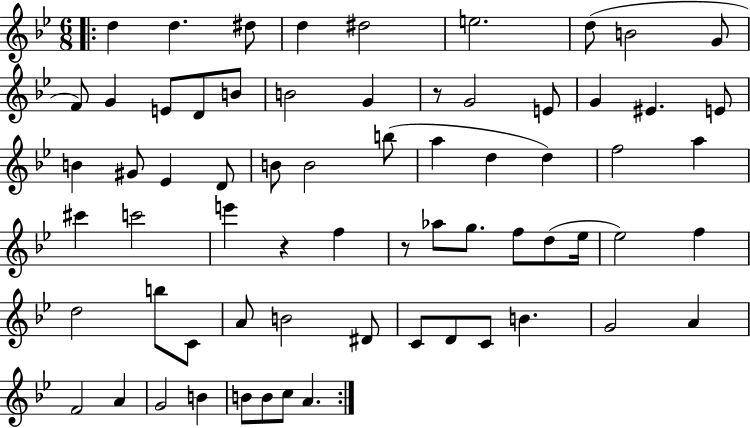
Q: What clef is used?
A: treble